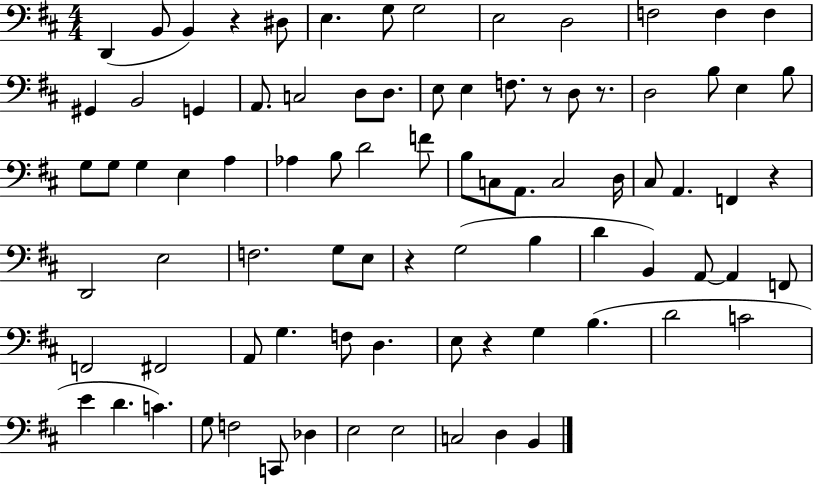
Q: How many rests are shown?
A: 6